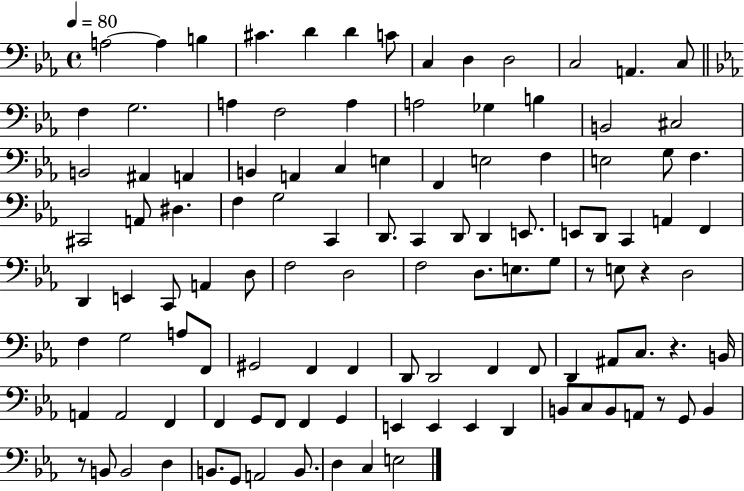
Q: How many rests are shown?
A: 5